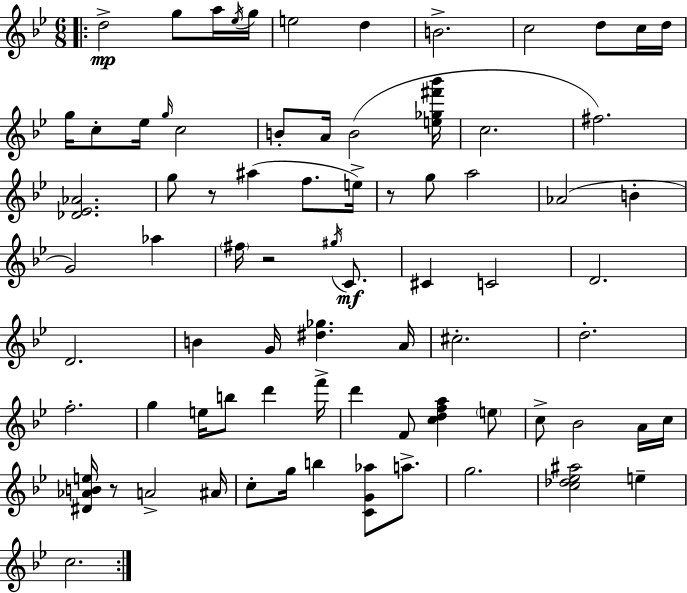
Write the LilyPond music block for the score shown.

{
  \clef treble
  \numericTimeSignature
  \time 6/8
  \key g \minor
  \repeat volta 2 { \bar ".|:" d''2->\mp g''8 a''16 \acciaccatura { ees''16 } g''16 | e''2 d''4 | b'2.-> | c''2 d''8 c''16 d''16 | \break g''16 c''8-. ees''16 \grace { g''16 } c''2 | b'8-. a'16 b'2( <e'' ges'' fis''' bes'''>16 | c''2. | fis''2.) | \break <des' ees' aes'>2. | g''8 r8 ais''4( f''8. e''16->) | r8 g''8 a''2 | aes'2( b'4-. | \break g'2) aes''4 | \parenthesize fis''16 r2 \acciaccatura { gis''16 }\mf c'8. | cis'4 c'2 | d'2. | \break d'2. | b'4 g'16 <dis'' ges''>4. a'16 | cis''2.-. | d''2.-. | \break f''2.-. | g''4 e''16 b''8 d'''4 f'''16-> | d'''4 f'8 <c'' d'' f'' a''>4 \parenthesize e''8 | c''8-> bes'2 a'16 c''16 | \break <dis' aes' b' e''>16 r8 a'2-> ais'16 | c''8-. g''16 b''4 <c' g' aes''>8 a''8.-> | g''2. | <c'' des'' ees'' ais''>2 e''4-- | \break c''2. | }
}